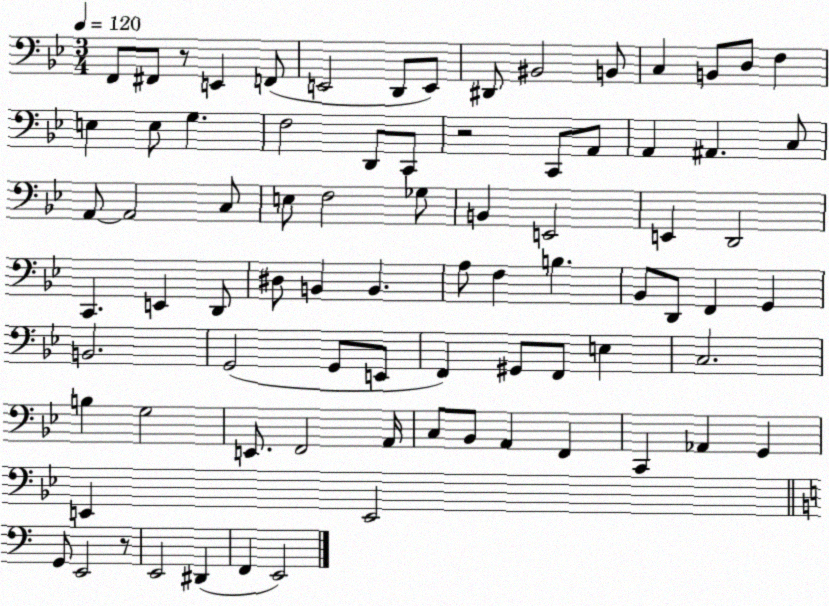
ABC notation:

X:1
T:
M:3/4
L:1/8
Q:1/4=120
K:Bb clef=bass
F,, ^F,, z =E,,2 (=F,, | =E,,4 D,, =E,,) | ^D,, ^B,,4 =B,, | C,2 =B,, D, F,2 |
=E,2 =E, G,3 | F,4 D,, C,, | z4 C,, A,, | A,,2 ^A,,3 C, |
A,,- A,,4 C, | =E, F,4 _G, | =B,,2 =E,,4 | =E,,2 D,,4 |
C,,3 =E,,2 D,, | ^D, =B,,2 =B,,3 | A, F,2 =B,3 | B,, D,, F,,2 G,,2 |
=B,,6 | (G,,4 G,, =E,, | F,,2) ^G,, F,, =E,2 | C,6 |
=B,2 G,4 | =E,,3/2 F,,4 A,,/2 | C, B,, A,,2 F,,2 | C,,2 _A,,2 G,,2 |
=E,,2 =E,,4 ||
K:C clef=bass
G,, E,,4 z | E,,4 (^D,,2 | F,,2 E,,4) |]